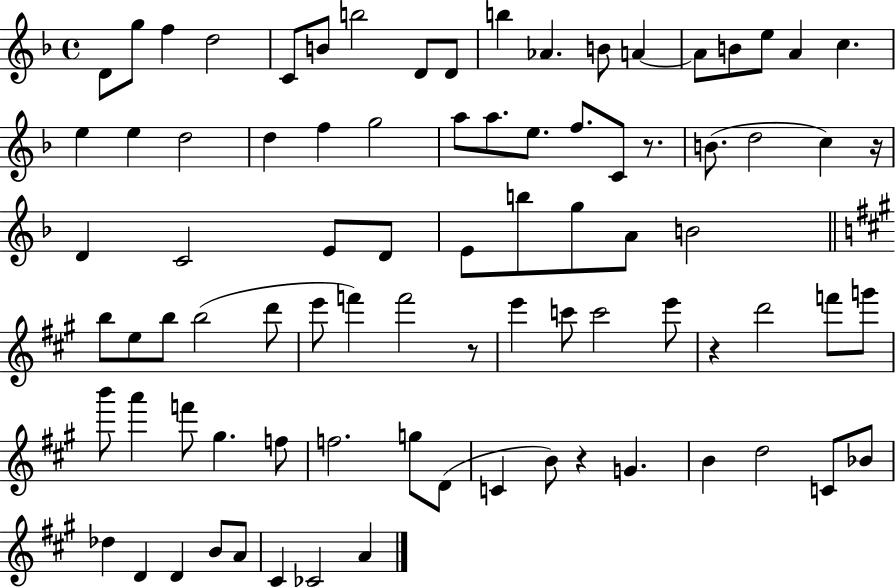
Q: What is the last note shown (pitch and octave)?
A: A4